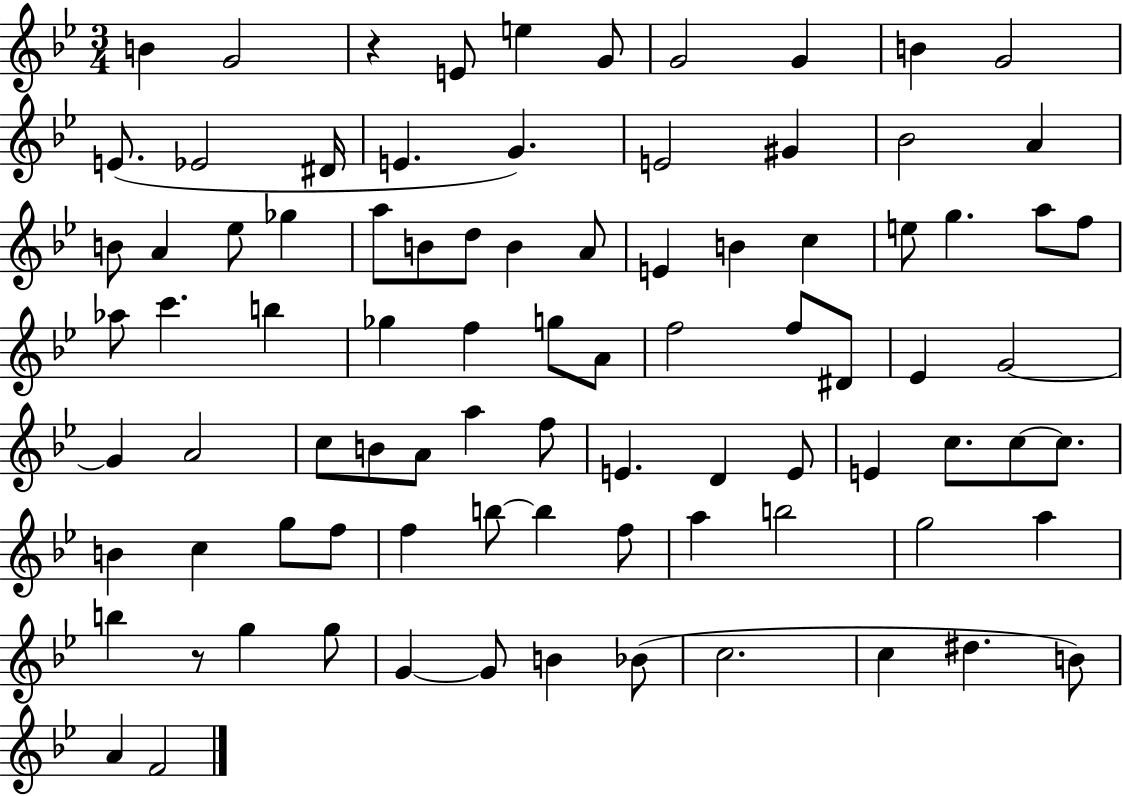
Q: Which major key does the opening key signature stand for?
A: Bb major